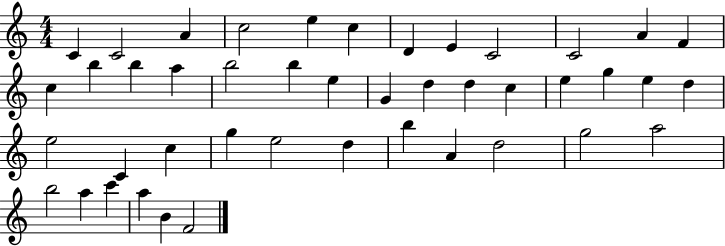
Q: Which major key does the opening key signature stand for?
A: C major